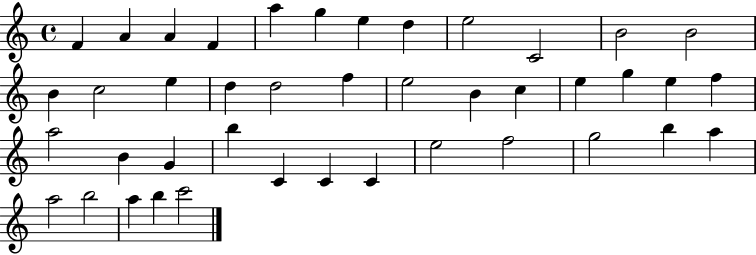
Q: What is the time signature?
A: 4/4